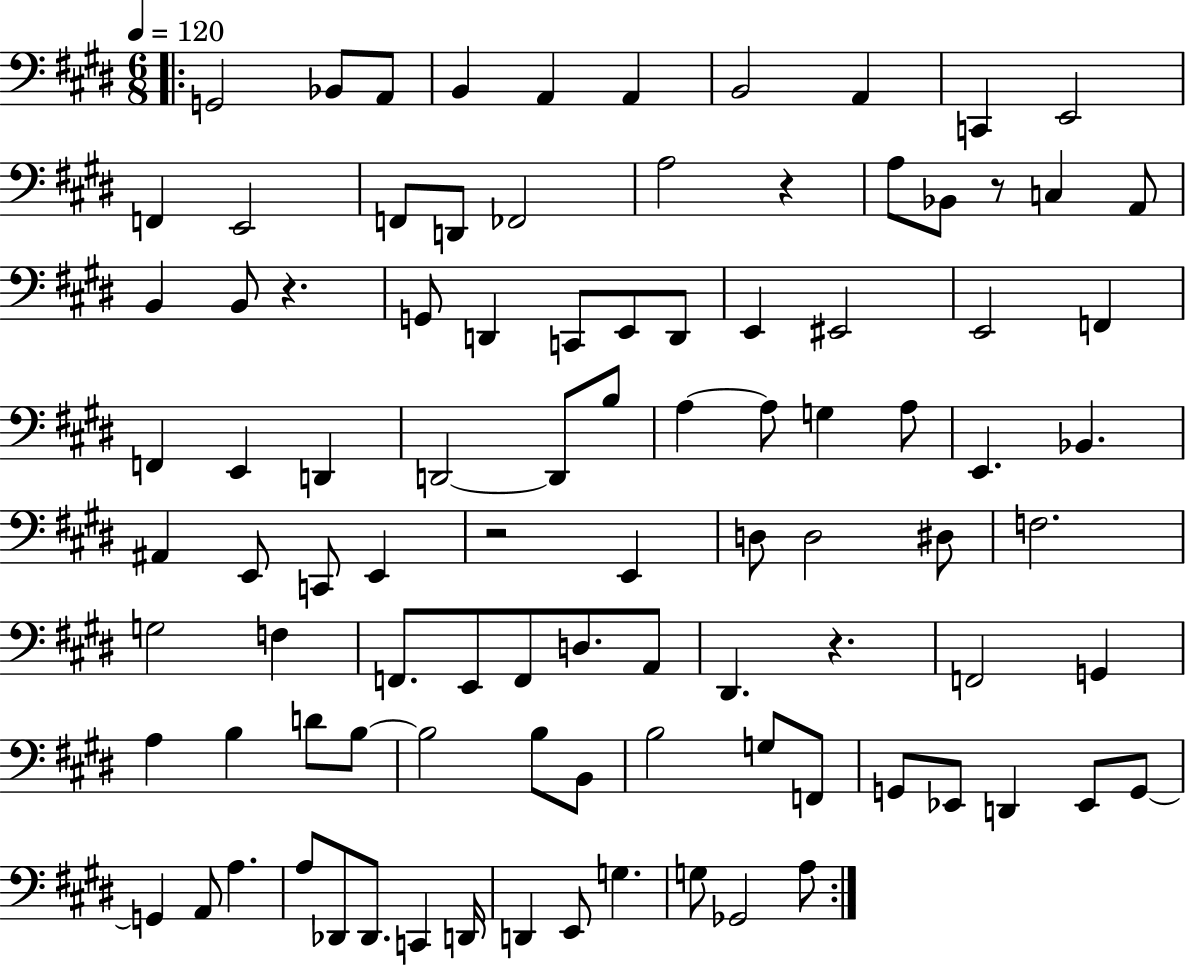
{
  \clef bass
  \numericTimeSignature
  \time 6/8
  \key e \major
  \tempo 4 = 120
  \repeat volta 2 { \bar ".|:" g,2 bes,8 a,8 | b,4 a,4 a,4 | b,2 a,4 | c,4 e,2 | \break f,4 e,2 | f,8 d,8 fes,2 | a2 r4 | a8 bes,8 r8 c4 a,8 | \break b,4 b,8 r4. | g,8 d,4 c,8 e,8 d,8 | e,4 eis,2 | e,2 f,4 | \break f,4 e,4 d,4 | d,2~ d,8 b8 | a4~ a8 g4 a8 | e,4. bes,4. | \break ais,4 e,8 c,8 e,4 | r2 e,4 | d8 d2 dis8 | f2. | \break g2 f4 | f,8. e,8 f,8 d8. a,8 | dis,4. r4. | f,2 g,4 | \break a4 b4 d'8 b8~ | b2 b8 b,8 | b2 g8 f,8 | g,8 ees,8 d,4 ees,8 g,8~ | \break g,4 a,8 a4. | a8 des,8 des,8. c,4 d,16 | d,4 e,8 g4. | g8 ges,2 a8 | \break }
}